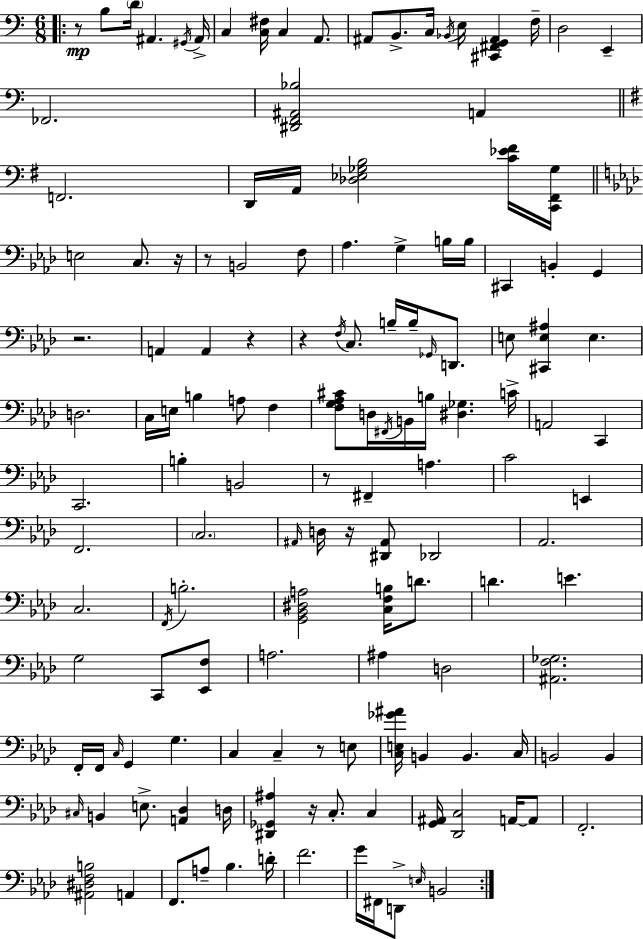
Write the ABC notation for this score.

X:1
T:
M:6/8
L:1/8
K:C clef=bass
|: !mp!z B, D/2 ^A,,3 {/^G,,/2} !accent!^A,,/2 | C,2 [C,^F,]/2 C,2 A,,3/2 | ^A,, !accent!B,,3/2 C,/2 {/_B,,/2} E,/2 [^C,,^F,,G,,^A,,]2 !tenuto!=F,/2 | D,4 !tenuto!E,,2 |
_F,,6 | [^D,,F,,^A,,_B,]4 =A,,2 ||
K:G clef=bass
=F,,6 | D,,/2 A,,/2 [_D,_E,_G,B,]4 [C_EF]/2 [C,,F,,_G,]/2 ||
K:Fm clef=bass
=E,4 C,3/2 z/2 | z =B,,4 F, | A,3 !accent!G,2 =B,/2 =B,/2 | ^C,,2 .=B,,2 G,,2 |
z6 | =A,,2 =A,,2 z2 | z2 {/F,/2} C,3/2 !tenuto!=B,/2 !tenuto!=B,/2 {_G,,/2} =D,,3/2 | =E, [^C,,=E,^A,]2 =E,3 |
=D,6 | C,/2 =E,/2 =B,2 =A, F,2 | [F,G,A,^C] =D,/2 {/^F,,/2} =B,,/2 =B,/2 [^D,_G,]3 !accent!=C/2 | =A,,4 C,,2 |
C,,6 | .=B,2 =B,,4 | z !tenuto!^F,,2 =A,3 | C4 =E,,2 |
F,,6 | C,6 | {^A,,/2} =D,/2 z/2 [^D,,^A,,] _D,,4 | A,,6 |
C,6 | {/F,,/2} .=B,6 | [G,,B,,^D,=A,]4 [C,F,=B,]/2 =D3/2 | =D3 =E3 |
G,4 C,, [E,,F,] | =A,6 | ^A,2 =D,4 | [^A,,F,_G,]6 |
.F,,/2 F,,/2 {C,/2} G,,2 G,3 | C,2 !tenuto!C,2 z =E, | [C,=E,_G^A]/2 =B,,2 =B,,3 C,/2 | =B,,4 =B,,2 |
{^C,/2} =B,,2 !accent!=E,3/2 [=A,,D,]2 =D,/2 | [^D,,_G,,^A,]2 z/2 .C,3/2 C,2 | [G,,^A,,]/2 [D,,C,]4 =A,,/2- =A,, | .F,,6 |
[^A,,^D,F,=B,]4 =A,,2 | F,,3/2 !tenuto!=A, B,3 .=D/2 | F6 | G/2 ^F,,/2 !accent!=D,, {=E,/2} =B,,4 :|